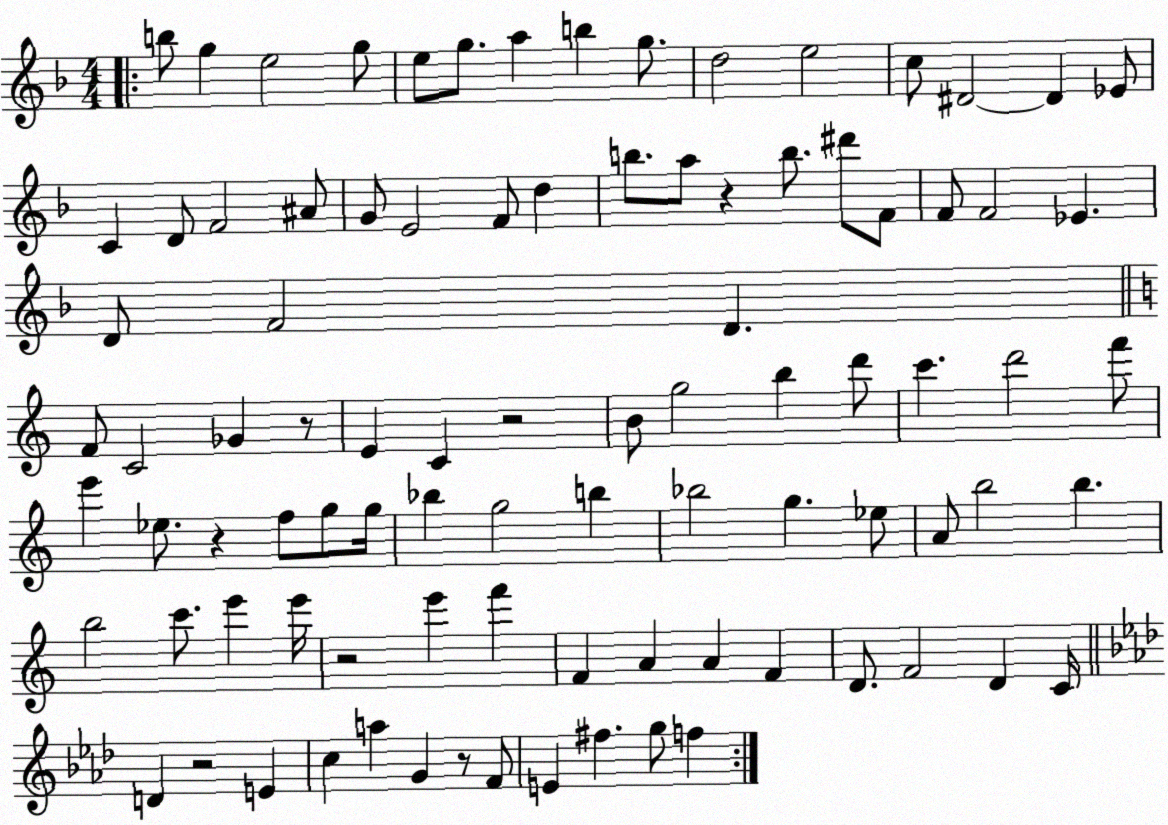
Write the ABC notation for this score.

X:1
T:
M:4/4
L:1/8
K:F
|: =b g2 e4 g | e g3/2 a2 =b2 g3/2 | d4 e4 | c ^D4- ^D2 _E |
C2 D F4 ^A | G E4 F d2 | =b3/2 a z2 =b3/2 ^d' F | F F4 _E3 |
D F4 D3 ||
K:Am
F C4 _G2 z | E2 C2 z4 | B g4 b2 d' | c'3 d'4 f' |
e'2 _e3/2 z2 f g g/2 | _b2 g4 =b2 | _b4 g3 _e | A b4 b3 |
b4 c'3/2 e'2 e'/2 | z4 e'2 f'2 | F2 A2 A2 F2 | D3/2 F4 D2 C/2 ||
K:Ab
=D2 z4 =E2 | c2 =a2 G2 z F | =E2 ^f3 g =f2 :|